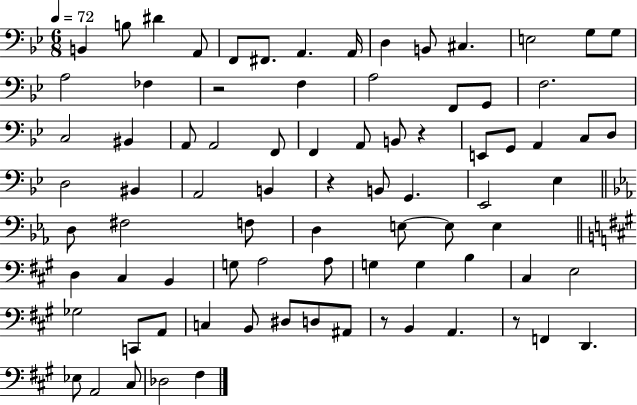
{
  \clef bass
  \numericTimeSignature
  \time 6/8
  \key bes \major
  \tempo 4 = 72
  b,4 b8 dis'4 a,8 | f,8 fis,8. a,4. a,16 | d4 b,8 cis4. | e2 g8 g8 | \break a2 fes4 | r2 f4 | a2 f,8 g,8 | f2. | \break c2 bis,4 | a,8 a,2 f,8 | f,4 a,8 b,8 r4 | e,8 g,8 a,4 c8 d8 | \break d2 bis,4 | a,2 b,4 | r4 b,8 g,4. | ees,2 ees4 | \break \bar "||" \break \key ees \major d8 fis2 f8 | d4 e8~ e8 e4 | \bar "||" \break \key a \major d4 cis4 b,4 | g8 a2 a8 | g4 g4 b4 | cis4 e2 | \break ges2 c,8 a,8 | c4 b,8 dis8 d8 ais,8 | r8 b,4 a,4. | r8 f,4 d,4. | \break ees8 a,2 cis8 | des2 fis4 | \bar "|."
}